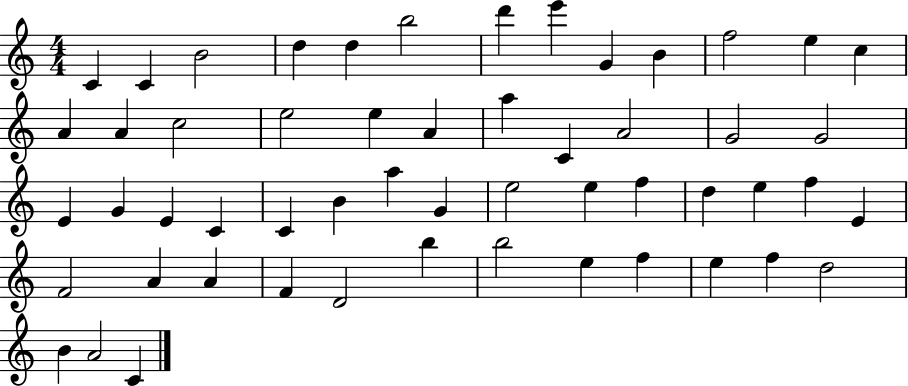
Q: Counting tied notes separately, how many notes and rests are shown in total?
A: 54